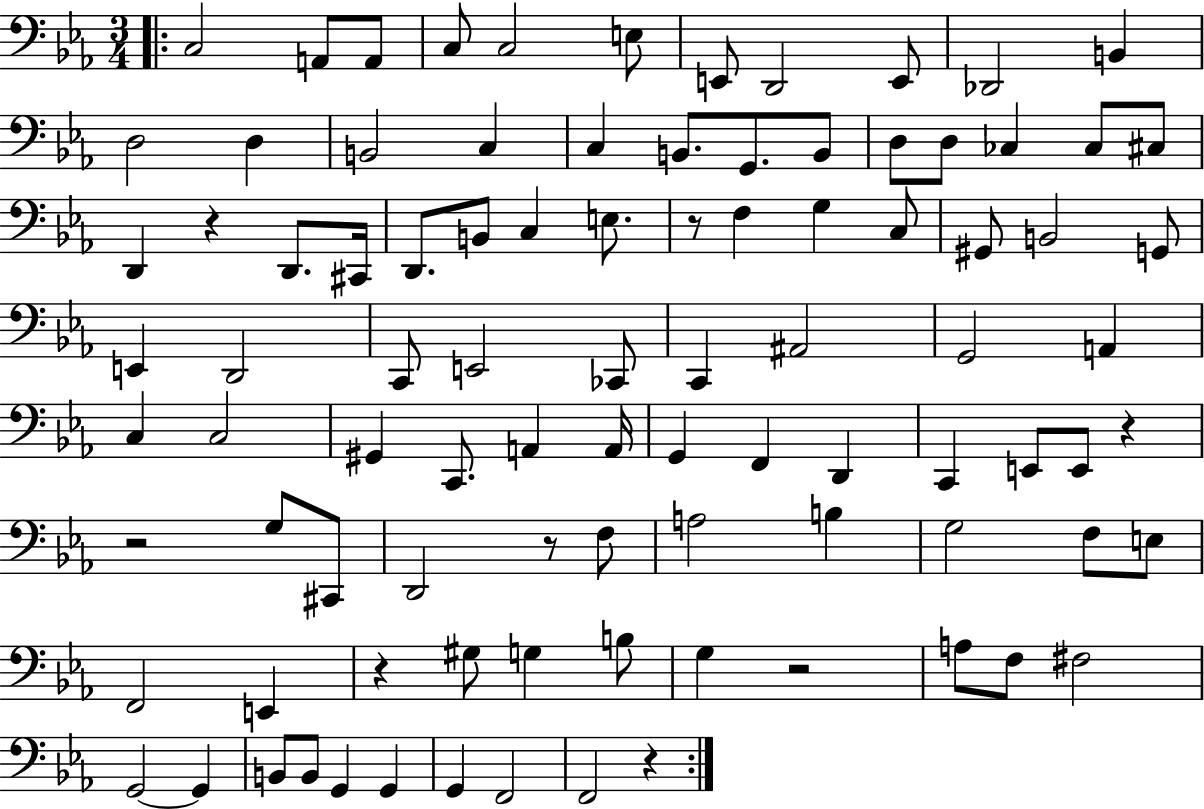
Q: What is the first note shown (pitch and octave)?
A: C3